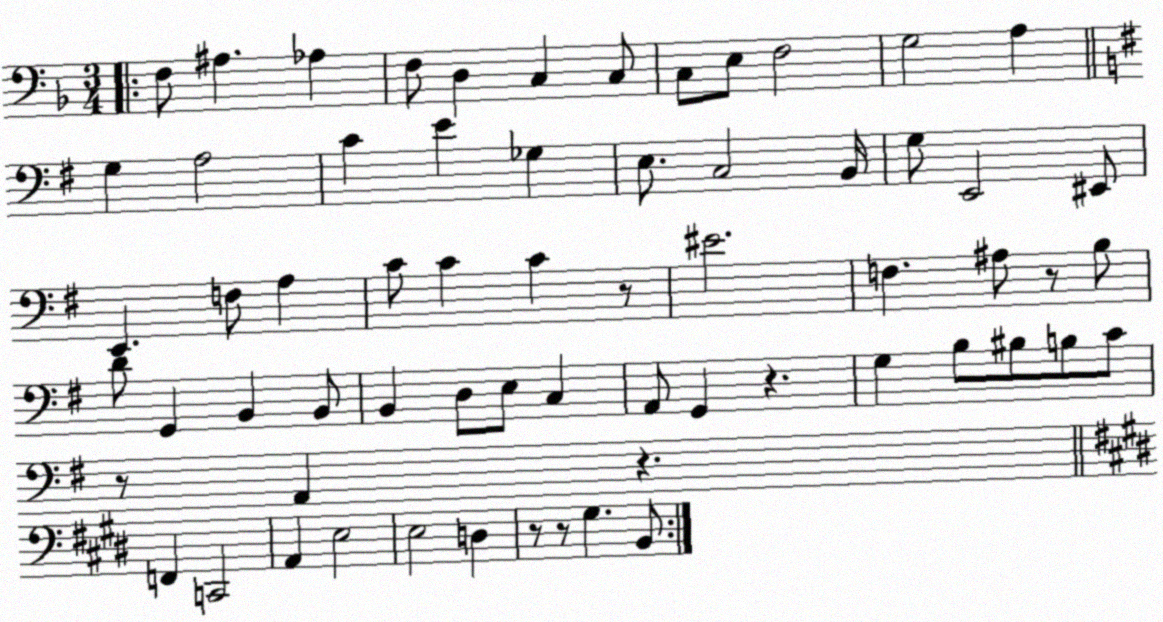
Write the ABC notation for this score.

X:1
T:
M:3/4
L:1/8
K:F clef=bass
|: F, ^A,3 _A,2 | F, D,2 C,2 C, | C, E, F,4 | G,4 A,2 ||
K:G clef=bass
G,2 A,4 | C2 E2 _G,2 | E,3/2 C,4 B,,/2 | G, E,,4 ^E,, |
E,,3 =F, A,2 | C C2 C2 z | ^E6 | =F,3 ^A, z B, |
D G,,2 B,,2 B,, | B,,2 D, E, C,2 | A,, G,,2 z3 | G,2 B, ^B, =B, C |
z A,,2 z3 ||
K:E clef=bass
=F,,2 =C,,4 | A,,2 E,4 | E,4 =D,2 | z z G,3 B,, :|